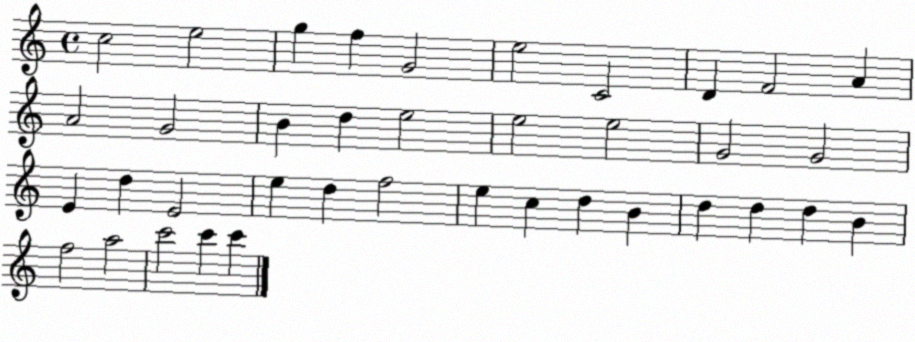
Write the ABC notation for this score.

X:1
T:
M:C
L:1/8
K:C
c4 e4 | g2 f2 G4 | e4 C4 | D2 F4 A2 |
A4 G4 | B2 d2 e4 | e4 e4 | G4 G4 |
E2 d2 E4 | e2 d2 f4 | e2 c2 d2 B2 | d2 d2 d2 B2 |
f4 a4 | c'4 c'2 c'2 |]